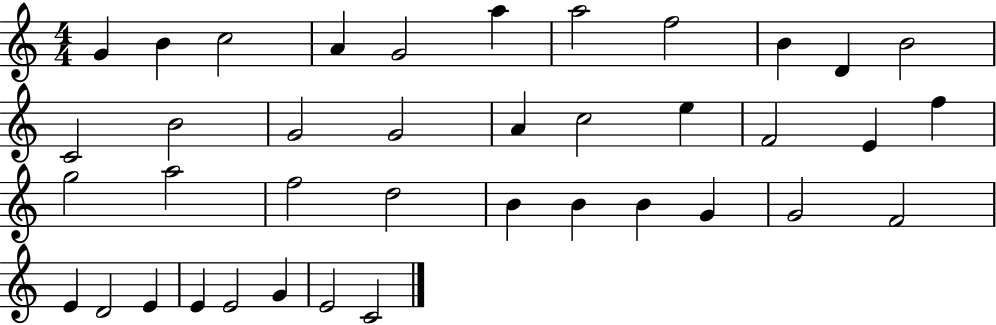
G4/q B4/q C5/h A4/q G4/h A5/q A5/h F5/h B4/q D4/q B4/h C4/h B4/h G4/h G4/h A4/q C5/h E5/q F4/h E4/q F5/q G5/h A5/h F5/h D5/h B4/q B4/q B4/q G4/q G4/h F4/h E4/q D4/h E4/q E4/q E4/h G4/q E4/h C4/h